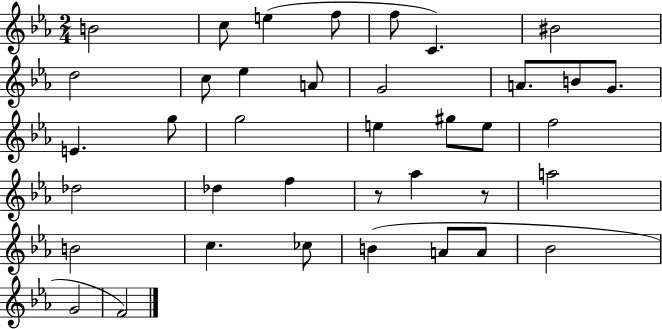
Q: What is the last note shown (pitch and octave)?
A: F4